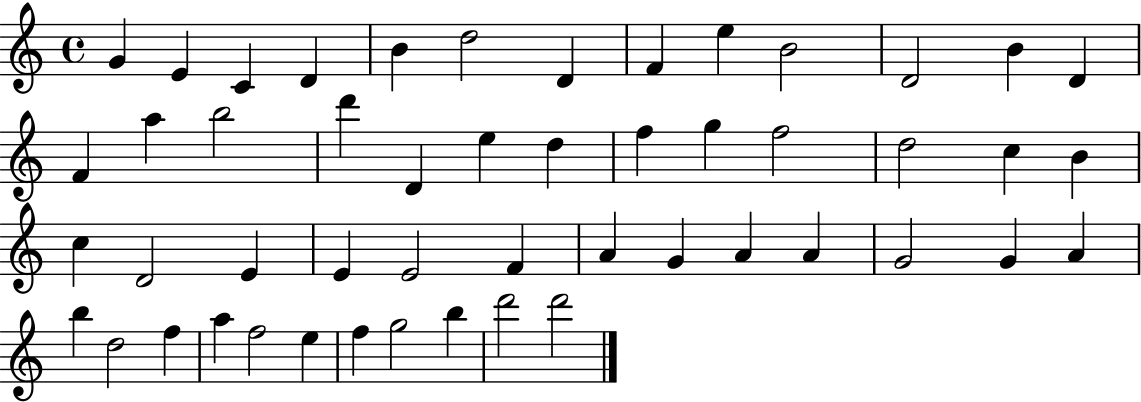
X:1
T:
M:C
L:1/8
K:C
G2 E2 C2 D2 | B2 d4 D2 | F2 e2 B4 | D4 B2 D2 |
F2 a2 b4 | d'2 D2 e2 d2 | f2 g2 f4 | d4 c2 B2 |
c2 D4 E2 | E2 E4 F2 | A2 G2 A2 A2 | G4 G2 A2 |
b2 d4 f2 | a2 f4 e2 | f2 g4 b2 | d'4 d'4 |]